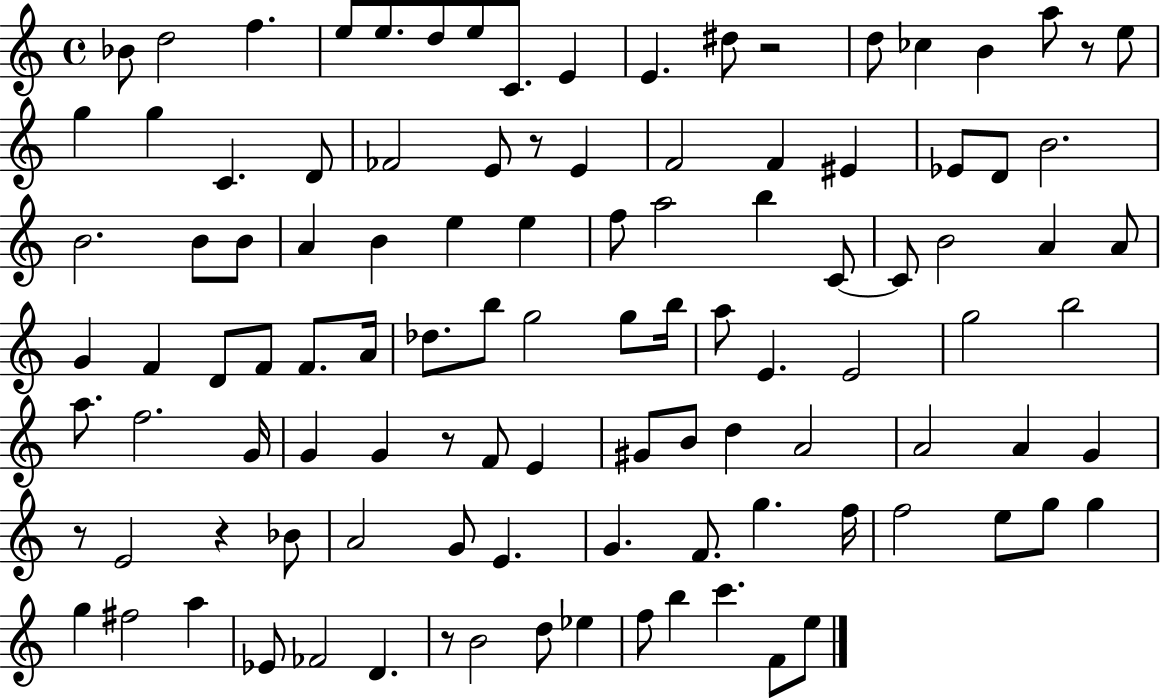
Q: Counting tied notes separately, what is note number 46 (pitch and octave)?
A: F4